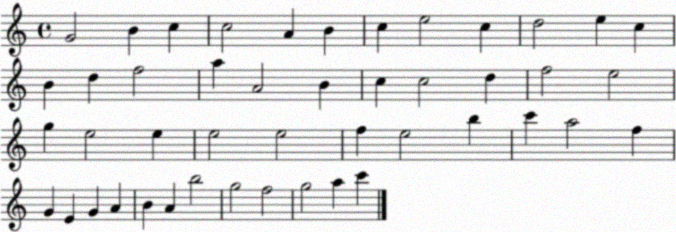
X:1
T:
M:C
L:1/8
K:C
G4 B2 c2 | c4 A2 B2 | c2 e4 c2 | d4 e2 c2 |
B2 d2 f4 | a2 A4 B2 | c2 c4 d2 | f4 e4 |
g2 e4 e2 | e4 e4 | f2 e4 b2 | c'2 a4 f2 |
G2 E2 G2 A2 | B2 A2 b4 | g4 f4 | g4 a2 c'2 |]